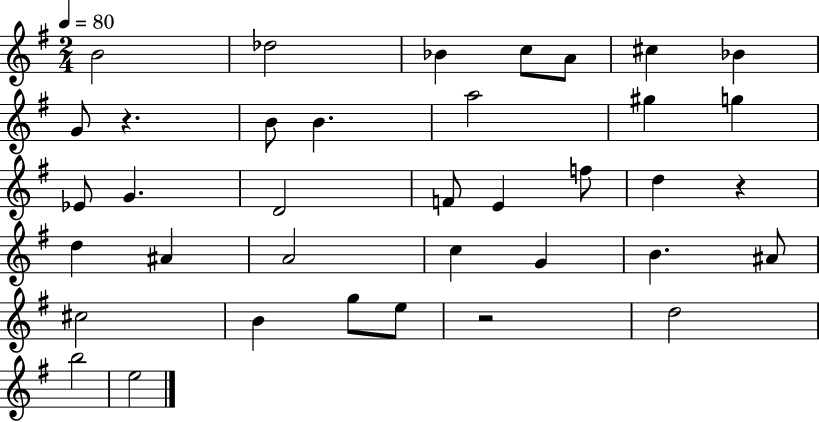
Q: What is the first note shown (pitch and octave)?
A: B4